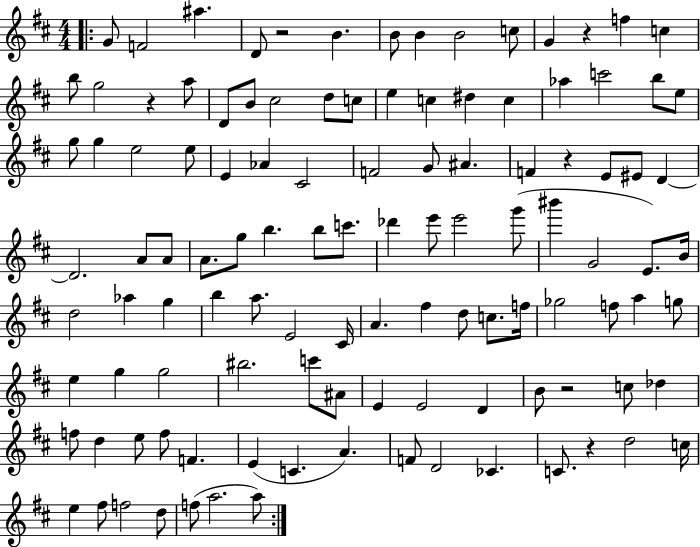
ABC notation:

X:1
T:
M:4/4
L:1/8
K:D
|: G =F4 ^a3 | D z4 B3 | B B2 B4 =c | G2 z2 =f2 =c2 |
b g4 z2 a | D B c4 d =c | e2 =c2 ^d2 =c2 | _a2 =c'4 b e |
g g2 e4 e | E2 _A2 C4 | =F4 G ^A3 | =F2 z2 E ^E D2- |
D6 A A | A3/2 g b3 b =c'3/2 | _d'2 e' e'4 (g' | ^b'2 G4 E3/2) =B/2 |
d4 _a2 g2 | b2 a3/2 E4 C/2 | A3 f2 d =c3/2 =f/2 | _g4 =f a2 =g |
e2 g2 g4 | ^b6 =c' ^A | E2 E4 D2 | B z4 =c _d2 |
=f d2 e =f =F3 | (E2 =C3 A3) | =F D4 _C3 | =C3/2 z2 d4 =c/2 |
e2 f =f4 d | (=f a6 a) :|